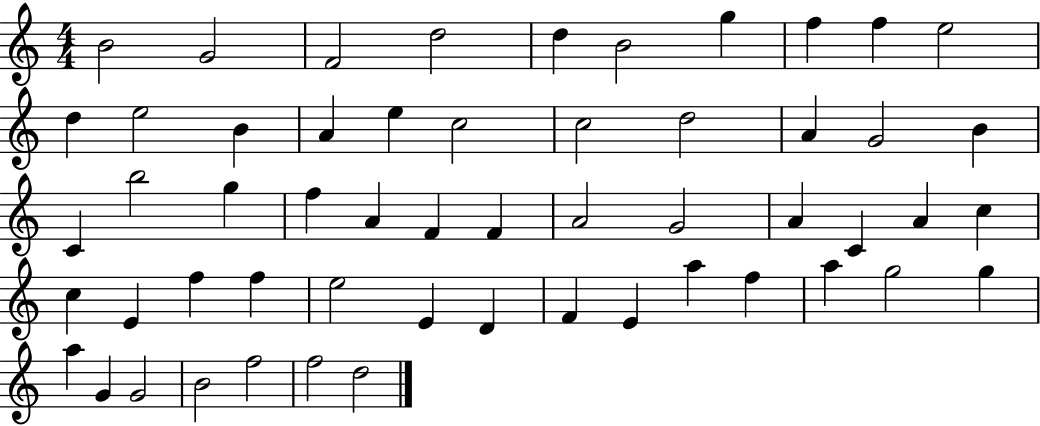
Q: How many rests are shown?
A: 0